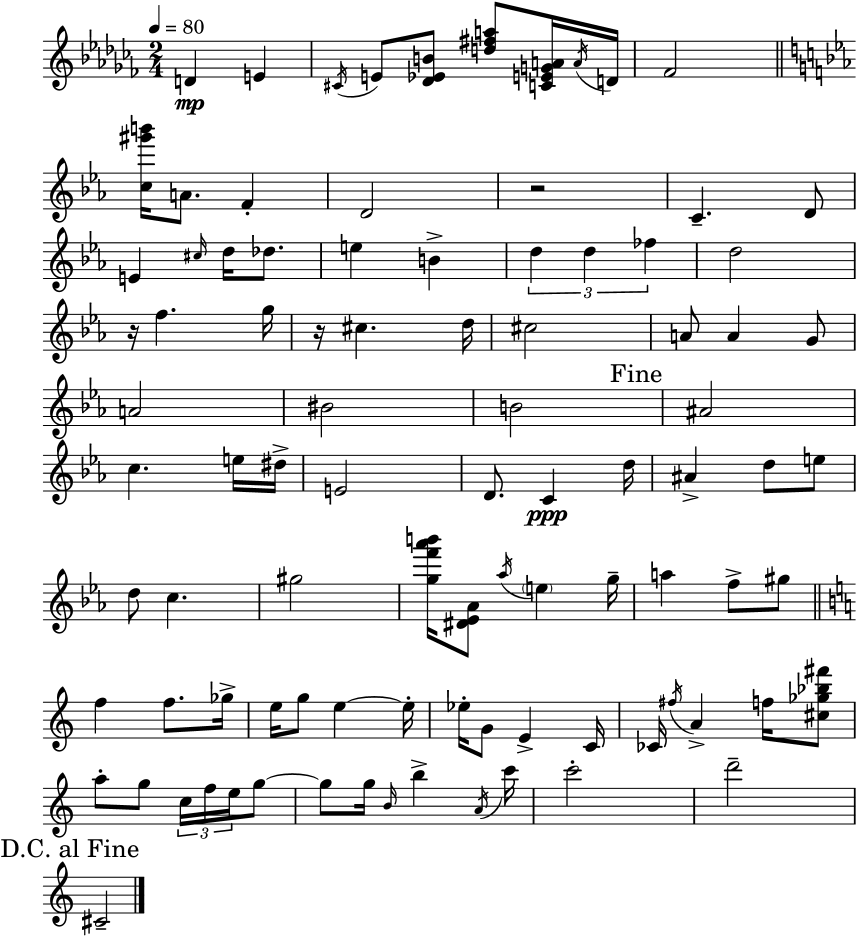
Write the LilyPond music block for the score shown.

{
  \clef treble
  \numericTimeSignature
  \time 2/4
  \key aes \minor
  \tempo 4 = 80
  d'4\mp e'4 | \acciaccatura { cis'16 } e'8 <des' ees' b'>8 <d'' fis'' a''>8 <c' e' g' a'>16 \acciaccatura { a'16 } d'16 | fes'2 | \bar "||" \break \key ees \major <c'' gis''' b'''>16 a'8. f'4-. | d'2 | r2 | c'4.-- d'8 | \break e'4 \grace { cis''16 } d''16 des''8. | e''4 b'4-> | \tuplet 3/2 { d''4 d''4 fes''4 } | d''2 | \break r16 f''4. g''16 | r16 cis''4. d''16 | cis''2 | a'8 a'4 g'8 | \break a'2 | bis'2 | b'2 | \once \override Score.RehearsalMark.break-visibility = #begin-of-line-invisible \once \override Score.RehearsalMark.self-alignment-X = #RIGHT \mark "Fine" ais'2 | \break c''4. e''16 dis''16-> | e'2 | d'8. c'4\ppp d''16 | ais'4-> d''8 e''8 | \break d''8 c''4. | gis''2 | <g'' f''' aes''' b'''>16 <dis' ees' aes'>8 \acciaccatura { aes''16 } \parenthesize e''4 g''16-- | a''4 f''8-> gis''8 | \break \bar "||" \break \key c \major f''4 f''8. ges''16-> | e''16 g''8 e''4~ e''16-. | ees''16-. g'8 e'4-> c'16 | ces'16 \acciaccatura { fis''16 } a'4-> f''16 <cis'' ges'' bes'' fis'''>8 | \break a''8-. g''8 \tuplet 3/2 { c''16 f''16 e''16 } g''8~ | g''8 g''16 \grace { b'16 } b''4-> \acciaccatura { a'16 } c'''16 | c'''2-. | d'''2-- | \break cis'2-- | \once \override Score.RehearsalMark.break-visibility = #begin-of-line-invisible \once \override Score.RehearsalMark.self-alignment-X = #RIGHT \mark "D.C. al Fine" \bar "|."
}